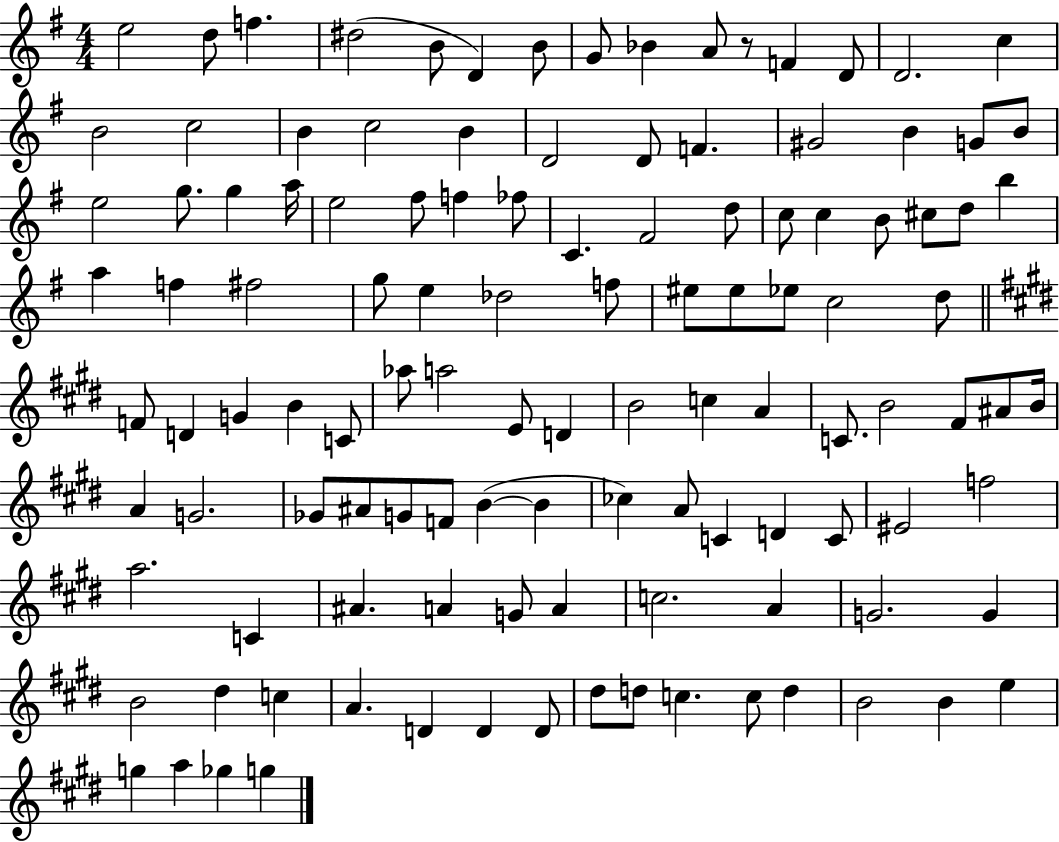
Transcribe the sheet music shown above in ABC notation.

X:1
T:
M:4/4
L:1/8
K:G
e4 d =f3 | (^d4 B =D2) B | G _B2 A z =F2 D | D6 c2 |
B4 c4 | B2 c4 B2 | D4 D =F3 | ^G4 B2 =G B |
e4 g3/2 g2 a/2 | e4 f =f2 _f | C3 F4 d | c c2 B ^c d b2 |
a2 =f2 ^f4 | g e2 _d4 =f | ^e ^e _e c4 d ||
K:E
=F =D2 =G2 B2 =C | _a =a4 E =D2 | B4 =c2 A2 | =C3/2 B4 F ^A B/2 |
A2 =G6 | _G ^A =G =F (B2- B2 | _c2) A =C2 =D2 =C | ^E4 =f4 |
a6 =C2 | ^A3 =A2 =G =A2 | =c6 A2 | =G6 =G2 |
B4 d2 =c2 | A3 =D2 =D2 =D | d =d =c3 =c =d2 | B4 B2 e2 |
=g2 a2 _g2 =g2 |]